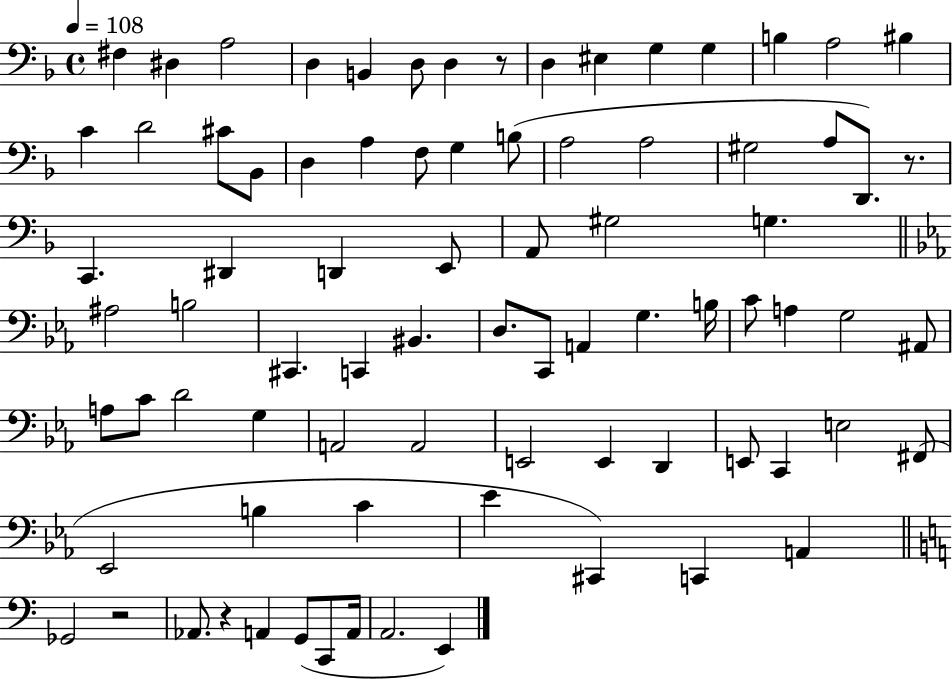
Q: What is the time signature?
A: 4/4